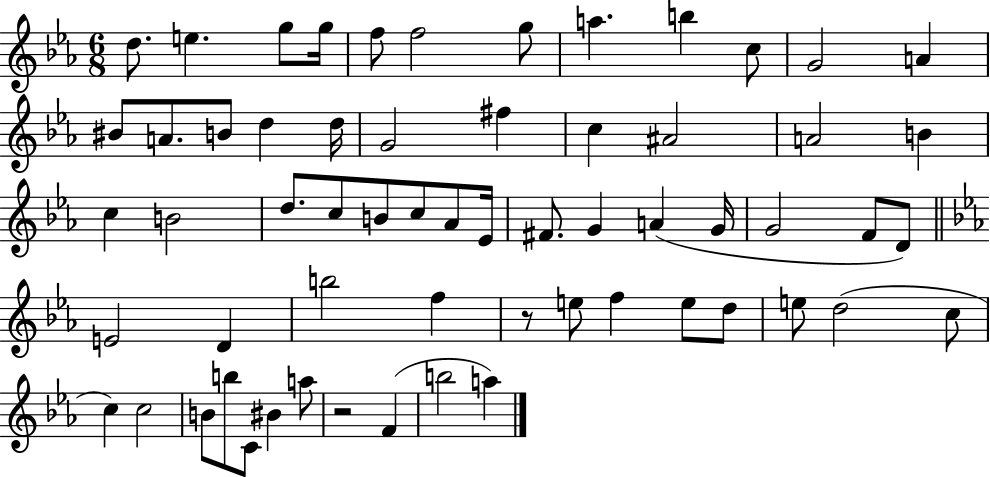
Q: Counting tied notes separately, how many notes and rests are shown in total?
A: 61